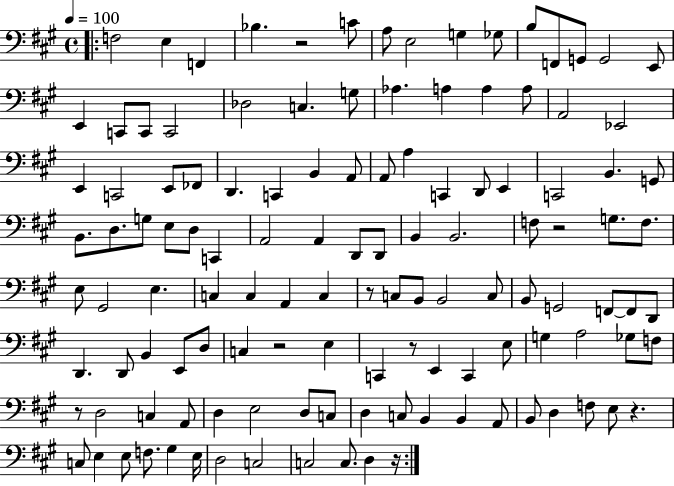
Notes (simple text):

F3/h E3/q F2/q Bb3/q. R/h C4/e A3/e E3/h G3/q Gb3/e B3/e F2/e G2/e G2/h E2/e E2/q C2/e C2/e C2/h Db3/h C3/q. G3/e Ab3/q. A3/q A3/q A3/e A2/h Eb2/h E2/q C2/h E2/e Fb2/e D2/q. C2/q B2/q A2/e A2/e A3/q C2/q D2/e E2/q C2/h B2/q. G2/e B2/e. D3/e. G3/e E3/e D3/e C2/q A2/h A2/q D2/e D2/e B2/q B2/h. F3/e R/h G3/e. F3/e. E3/e G#2/h E3/q. C3/q C3/q A2/q C3/q R/e C3/e B2/e B2/h C3/e B2/e G2/h F2/e F2/e D2/e D2/q. D2/e B2/q E2/e D3/e C3/q R/h E3/q C2/q R/e E2/q C2/q E3/e G3/q A3/h Gb3/e F3/e R/e D3/h C3/q A2/e D3/q E3/h D3/e C3/e D3/q C3/e B2/q B2/q A2/e B2/e D3/q F3/e E3/e R/q. C3/e E3/q E3/e F3/e. G#3/q E3/s D3/h C3/h C3/h C3/e. D3/q R/s